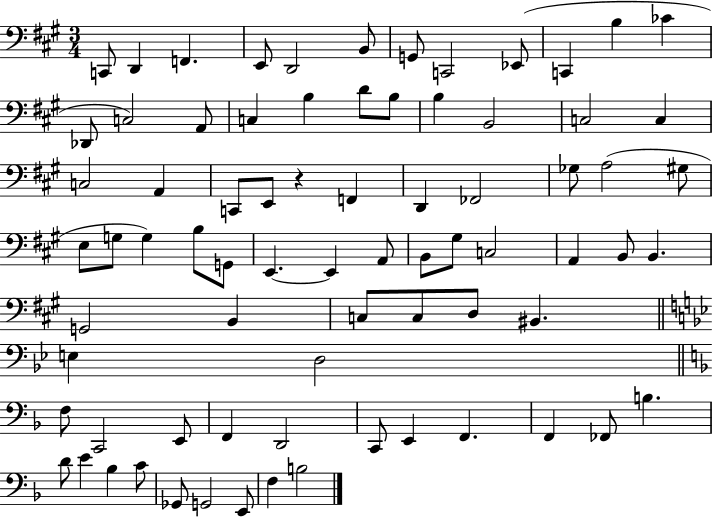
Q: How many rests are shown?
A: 1